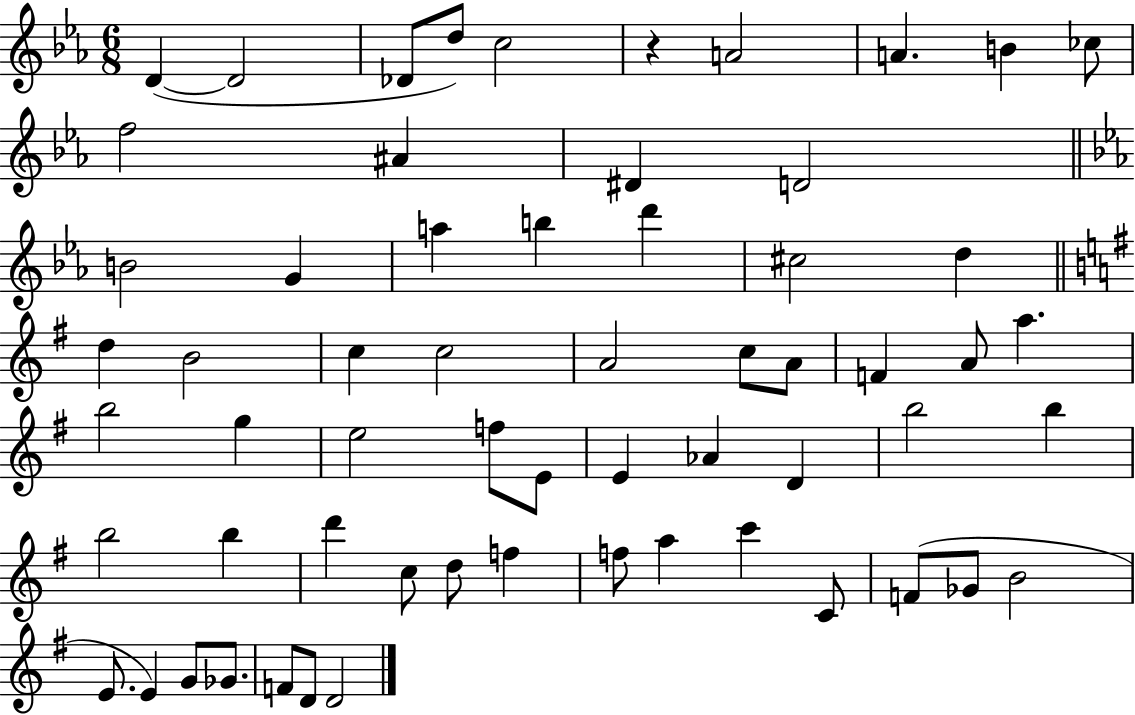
D4/q D4/h Db4/e D5/e C5/h R/q A4/h A4/q. B4/q Cb5/e F5/h A#4/q D#4/q D4/h B4/h G4/q A5/q B5/q D6/q C#5/h D5/q D5/q B4/h C5/q C5/h A4/h C5/e A4/e F4/q A4/e A5/q. B5/h G5/q E5/h F5/e E4/e E4/q Ab4/q D4/q B5/h B5/q B5/h B5/q D6/q C5/e D5/e F5/q F5/e A5/q C6/q C4/e F4/e Gb4/e B4/h E4/e. E4/q G4/e Gb4/e. F4/e D4/e D4/h